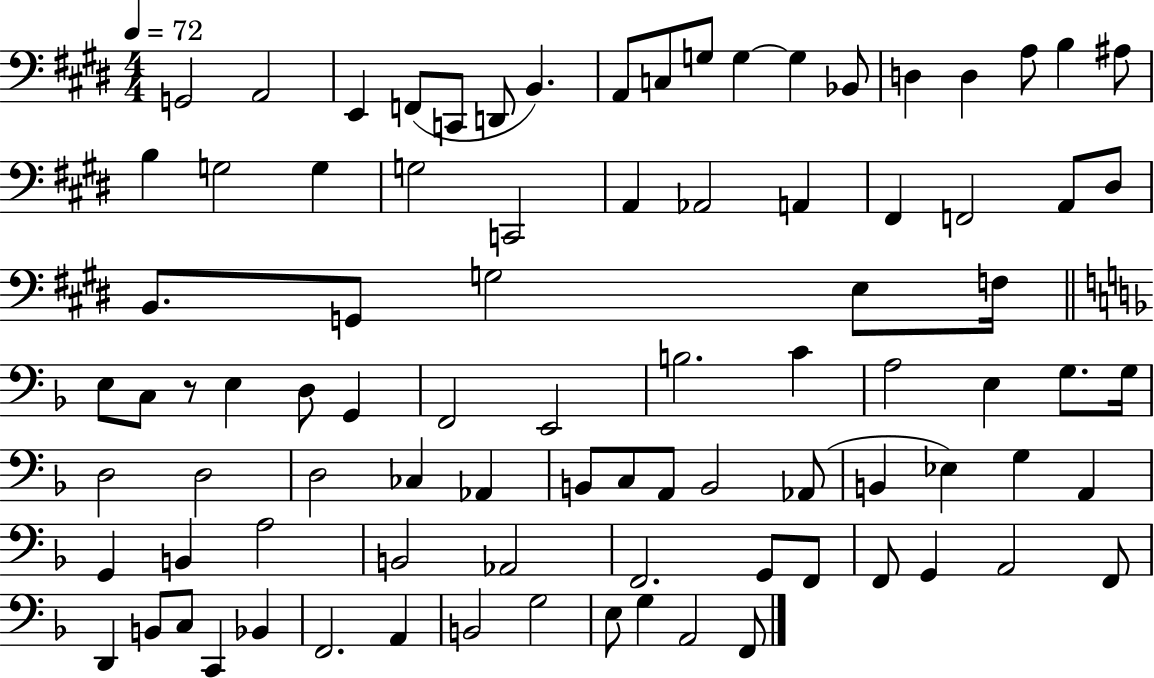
G2/h A2/h E2/q F2/e C2/e D2/e B2/q. A2/e C3/e G3/e G3/q G3/q Bb2/e D3/q D3/q A3/e B3/q A#3/e B3/q G3/h G3/q G3/h C2/h A2/q Ab2/h A2/q F#2/q F2/h A2/e D#3/e B2/e. G2/e G3/h E3/e F3/s E3/e C3/e R/e E3/q D3/e G2/q F2/h E2/h B3/h. C4/q A3/h E3/q G3/e. G3/s D3/h D3/h D3/h Cb3/q Ab2/q B2/e C3/e A2/e B2/h Ab2/e B2/q Eb3/q G3/q A2/q G2/q B2/q A3/h B2/h Ab2/h F2/h. G2/e F2/e F2/e G2/q A2/h F2/e D2/q B2/e C3/e C2/q Bb2/q F2/h. A2/q B2/h G3/h E3/e G3/q A2/h F2/e